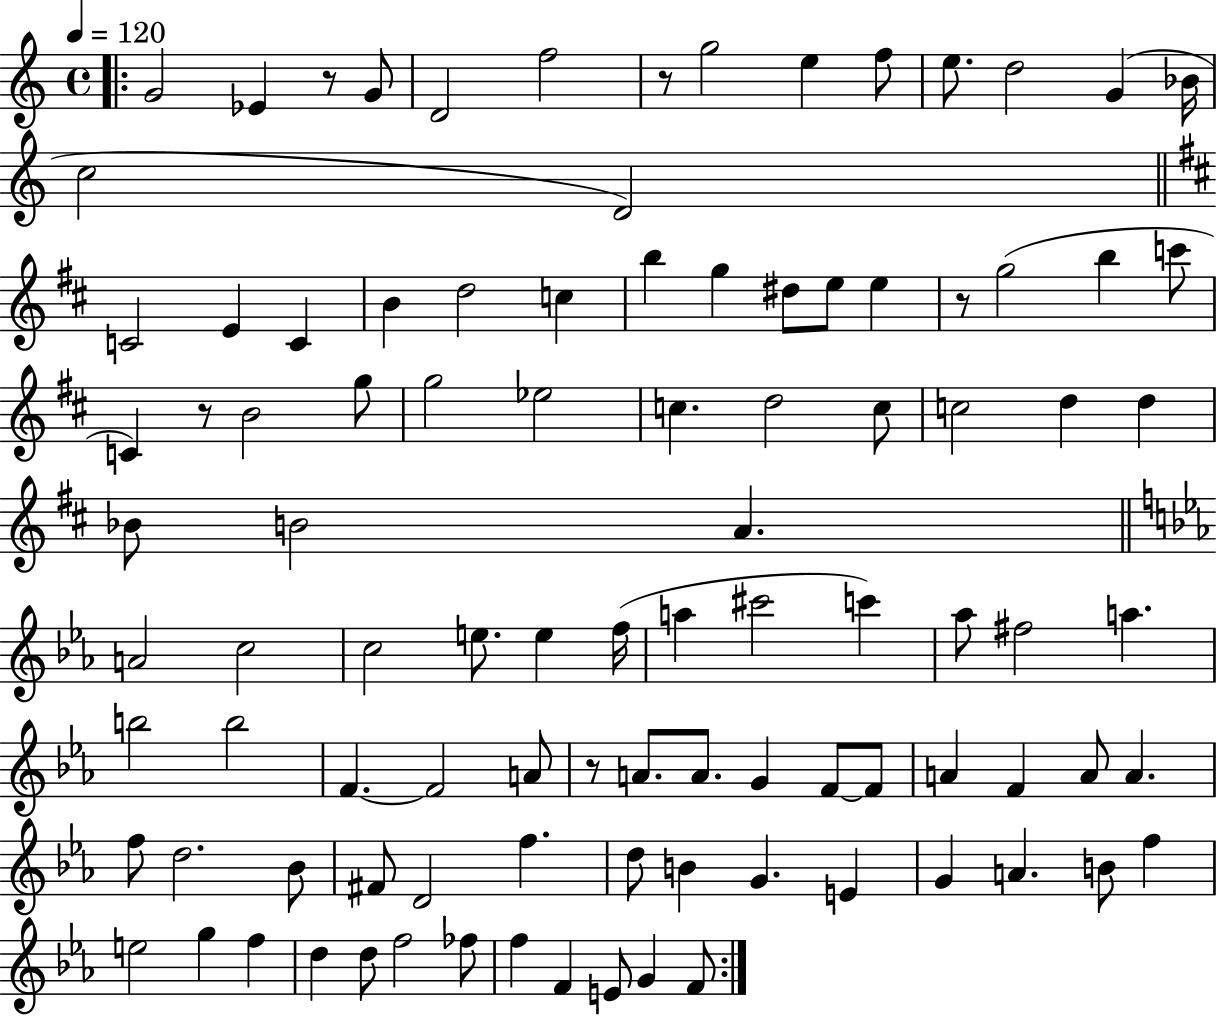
G4/h Eb4/q R/e G4/e D4/h F5/h R/e G5/h E5/q F5/e E5/e. D5/h G4/q Bb4/s C5/h D4/h C4/h E4/q C4/q B4/q D5/h C5/q B5/q G5/q D#5/e E5/e E5/q R/e G5/h B5/q C6/e C4/q R/e B4/h G5/e G5/h Eb5/h C5/q. D5/h C5/e C5/h D5/q D5/q Bb4/e B4/h A4/q. A4/h C5/h C5/h E5/e. E5/q F5/s A5/q C#6/h C6/q Ab5/e F#5/h A5/q. B5/h B5/h F4/q. F4/h A4/e R/e A4/e. A4/e. G4/q F4/e F4/e A4/q F4/q A4/e A4/q. F5/e D5/h. Bb4/e F#4/e D4/h F5/q. D5/e B4/q G4/q. E4/q G4/q A4/q. B4/e F5/q E5/h G5/q F5/q D5/q D5/e F5/h Fb5/e F5/q F4/q E4/e G4/q F4/e